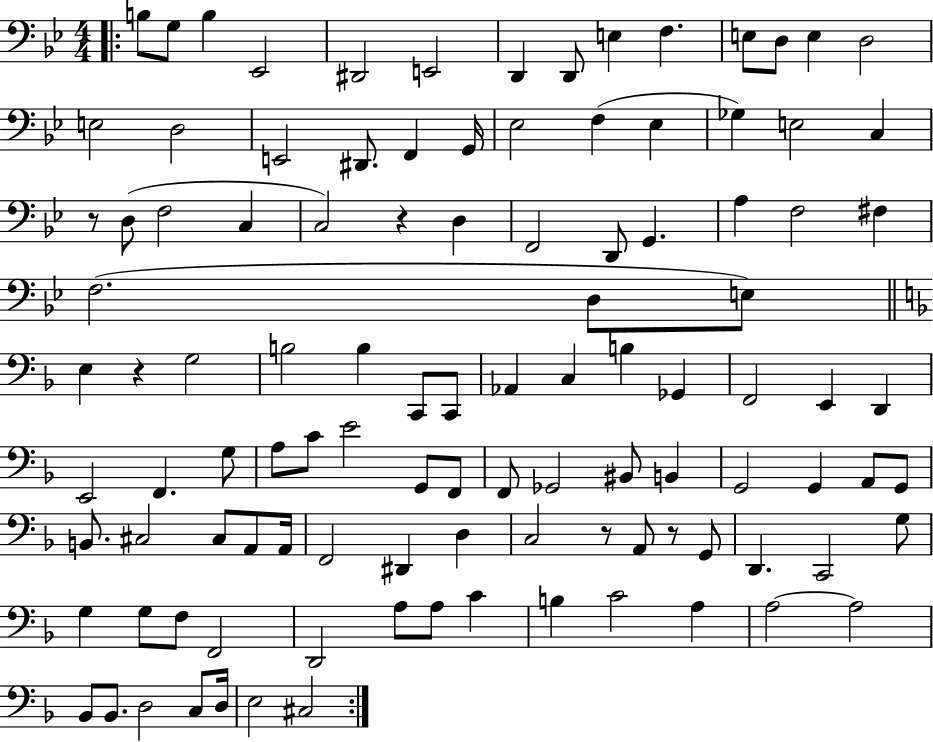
X:1
T:
M:4/4
L:1/8
K:Bb clef=bass
|: =B, G, =B,2 E,,4 | ^D,,4 =E,,4 | D,,2 D,, =E,2 F,3 | =E, D, =E,2 D,4 |
=E,4 D,4 | =E,,4 ^D,,3/2 F,,2 G,,/2 | E,4 (F,2 E,2 | _G,2) =E,4 C,2 |
z (D, F,4 C,2 | C,4) z2 D,2 | F,,4 D,, G,,3 | A,2 F,4 ^F,2 |
(F,6 D, =E,) ||
K:Dm clef=bass
E,2 z2 G,4 | =B,4 =B,2 C,, C,, | _A,,2 C,2 =B,2 _G,,2 | F,,4 E,,2 D,,2 |
E,,4 F,,3 G, | A, C E4 G,, F,, | F,, _G,,4 ^B,, =B,,2 | G,,4 G,,2 A,, G,, |
=B,,3/2 ^C,4 ^C, A,, A,,/2 | F,,4 ^D,,2 =D,2 | C,4 z A,, z G,, | D,,3 C,,4 G, |
G,2 G, F, F,,4 | D,,4 A, A, C2 | =B,2 C4 A,2 | A,4- A,4 |
B,, B,,3/2 D,4 C, D,/2 | E,4 ^C,4 :|